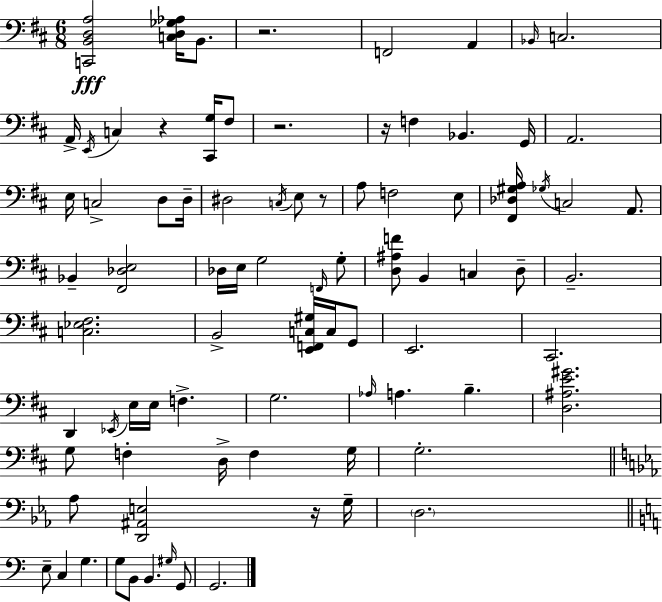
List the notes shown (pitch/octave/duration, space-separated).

[C2,B2,D3,A3]/h [C3,D3,Gb3,Ab3]/s B2/e. R/h. F2/h A2/q {Bb2/s} C3/h. A2/s {E2/s} C3/q R/q [C#2,G3]/s F#3/e R/h. R/s F3/q Bb2/q. G2/s A2/h. E3/s C3/h D3/e D3/s D#3/h {C3/s} E3/e R/e A3/e F3/h E3/e [F#2,Db3,G#3,A3]/s {Gb3/s} C3/h A2/e. Bb2/q [F#2,Db3,E3]/h Db3/s E3/s G3/h {F2/s} G3/e [D3,A#3,F4]/e B2/q C3/q D3/e B2/h. [C3,Eb3,F#3]/h. B2/h [E2,F2,C3,G#3]/s C3/s G2/e E2/h. C#2/h. D2/q {Eb2/s} E3/s E3/s F3/q. G3/h. {Ab3/s} A3/q. B3/q. [D3,A#3,E4,G#4]/h. G3/e F3/q D3/s F3/q G3/s G3/h. Ab3/e [D2,A#2,E3]/h R/s G3/s D3/h. E3/e C3/q G3/q. G3/e B2/e B2/q. {G#3/s} G2/e G2/h.